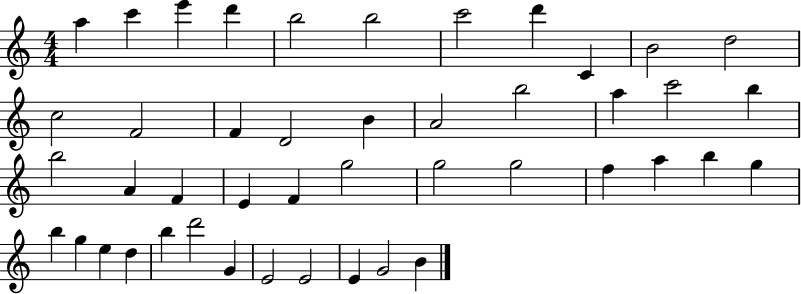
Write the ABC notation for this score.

X:1
T:
M:4/4
L:1/8
K:C
a2 c'2 e'2 d'2 | b4 b4 | c'4 d'2 C2 | B4 d4 |
c4 F4 | F2 D4 B2 | A4 b4 | a2 c'4 b2 |
b4 A2 F2 | E2 F2 g4 | g4 g4 | f2 a2 b2 g2 |
b2 g2 e2 d2 | b2 d'4 G2 | E4 E4 | E2 G4 B2 |]